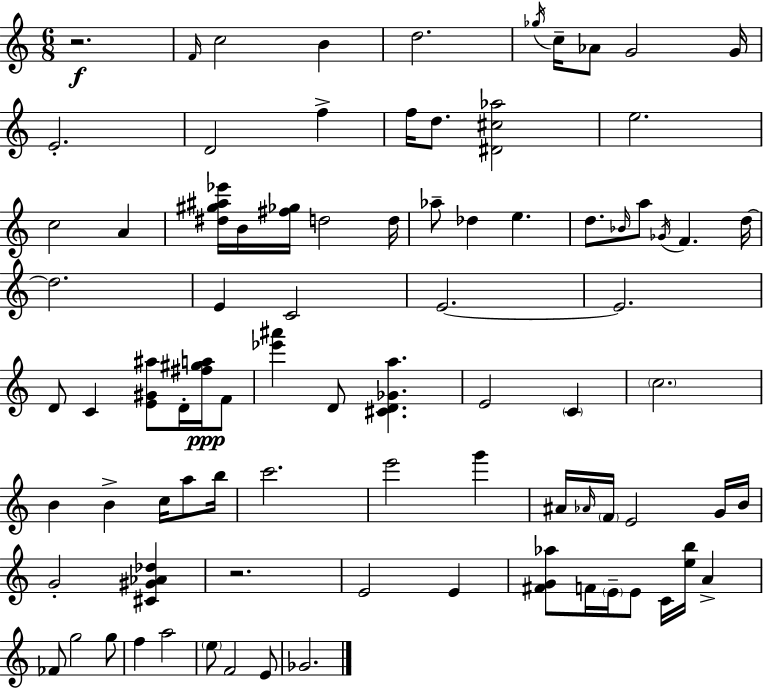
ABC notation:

X:1
T:
M:6/8
L:1/8
K:C
!f!z6 | {F/2} c4 B2 | d6 | {/_g/2} !tenuto!c/2 _A =G4 =G/2 |
.E6 | D4 !accent!f2 | f/2 d3/2 [^D^c_a]4 | e6 |
c4 A2 | [^d^g^a_e']/2 B/2 [^f_g]/2 =d4 =d/2 | !tenuto!_a _d2 e3 | d3/2 {_B/2} a {/_G/2} F3 d/2- |
d6 | E2 C4 | E6- | E6 |
D C2 [E^G^a] .D/2 !ppp![^f^g=a]/2 =F | [_e'^a']2 D [^CD_G=a]3 | E4 C2 | c6 |
B2 !accent!B2 c/2 a b/2 | c'6 | e'4 g'2 | ^A/2 {_A/2} F/2 E4 G/2 B/2 |
.G4 [^C^G_A_d]2 | z6 | E4 E2 | [^FG_a] =F/2 !tenuto!E/2 E C/2 [eb]/2 !accent!=A2 |
_F g4 g | f2 a4 | e F4 E | _G6 |]